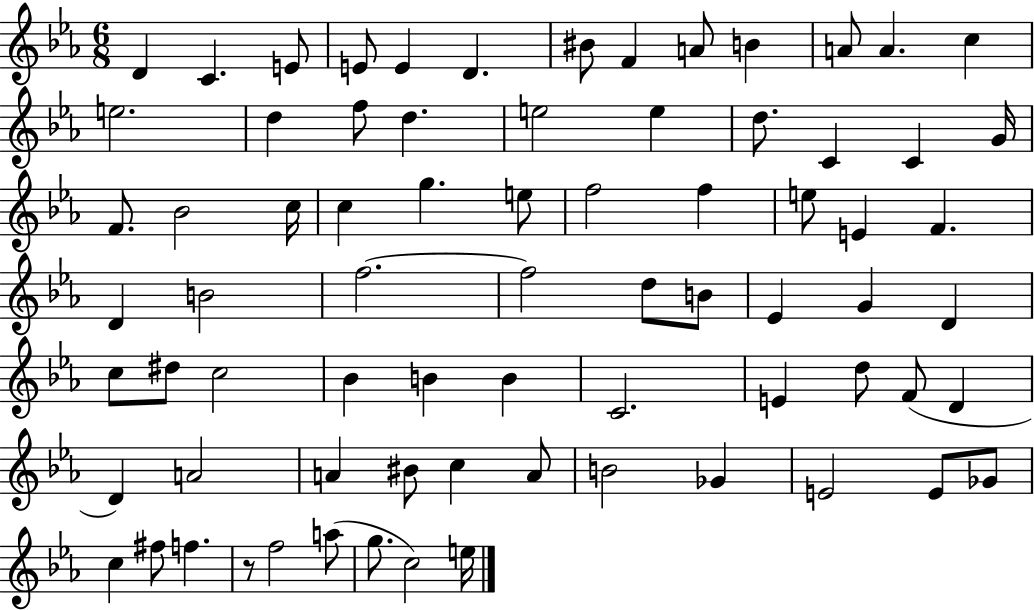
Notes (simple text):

D4/q C4/q. E4/e E4/e E4/q D4/q. B#4/e F4/q A4/e B4/q A4/e A4/q. C5/q E5/h. D5/q F5/e D5/q. E5/h E5/q D5/e. C4/q C4/q G4/s F4/e. Bb4/h C5/s C5/q G5/q. E5/e F5/h F5/q E5/e E4/q F4/q. D4/q B4/h F5/h. F5/h D5/e B4/e Eb4/q G4/q D4/q C5/e D#5/e C5/h Bb4/q B4/q B4/q C4/h. E4/q D5/e F4/e D4/q D4/q A4/h A4/q B#4/e C5/q A4/e B4/h Gb4/q E4/h E4/e Gb4/e C5/q F#5/e F5/q. R/e F5/h A5/e G5/e. C5/h E5/s